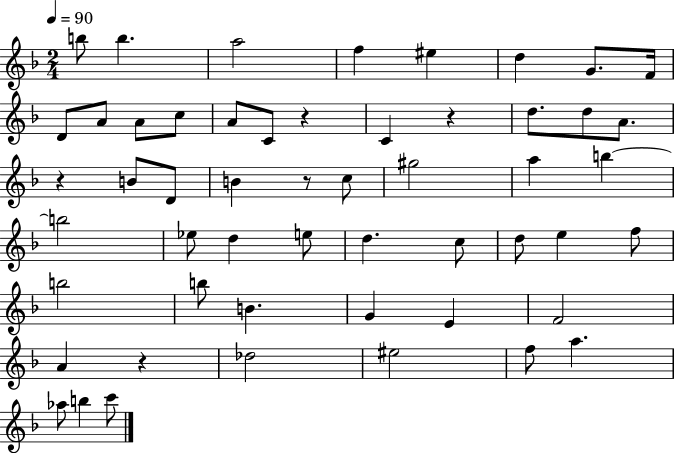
B5/e B5/q. A5/h F5/q E#5/q D5/q G4/e. F4/s D4/e A4/e A4/e C5/e A4/e C4/e R/q C4/q R/q D5/e. D5/e A4/e. R/q B4/e D4/e B4/q R/e C5/e G#5/h A5/q B5/q B5/h Eb5/e D5/q E5/e D5/q. C5/e D5/e E5/q F5/e B5/h B5/e B4/q. G4/q E4/q F4/h A4/q R/q Db5/h E#5/h F5/e A5/q. Ab5/e B5/q C6/e